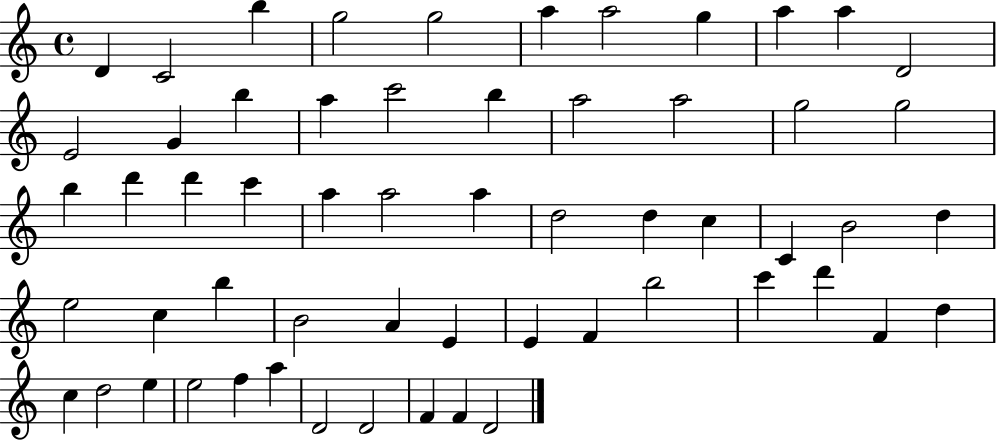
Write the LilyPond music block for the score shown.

{
  \clef treble
  \time 4/4
  \defaultTimeSignature
  \key c \major
  d'4 c'2 b''4 | g''2 g''2 | a''4 a''2 g''4 | a''4 a''4 d'2 | \break e'2 g'4 b''4 | a''4 c'''2 b''4 | a''2 a''2 | g''2 g''2 | \break b''4 d'''4 d'''4 c'''4 | a''4 a''2 a''4 | d''2 d''4 c''4 | c'4 b'2 d''4 | \break e''2 c''4 b''4 | b'2 a'4 e'4 | e'4 f'4 b''2 | c'''4 d'''4 f'4 d''4 | \break c''4 d''2 e''4 | e''2 f''4 a''4 | d'2 d'2 | f'4 f'4 d'2 | \break \bar "|."
}